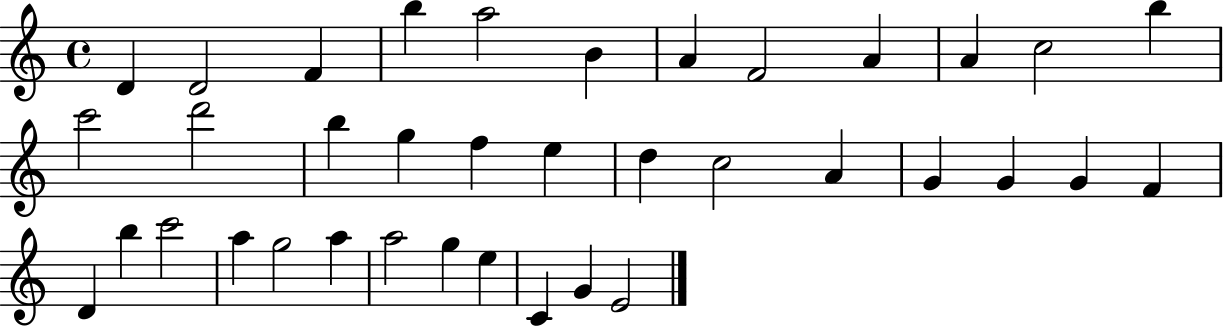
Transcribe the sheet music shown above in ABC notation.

X:1
T:
M:C
L:1/8
K:C
D2 D4 F2 | b2 a4 B2 | A2 F4 A2 | A2 c4 b2 |
c'4 d'4 | b2 g2 f2 e2 | d2 c4 A2 | G2 G2 G2 F2 |
D2 b2 c'4 | a2 g4 a2 | a4 g2 e2 | C2 G2 E4 |]